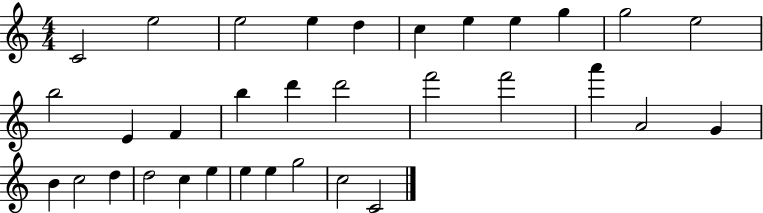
{
  \clef treble
  \numericTimeSignature
  \time 4/4
  \key c \major
  c'2 e''2 | e''2 e''4 d''4 | c''4 e''4 e''4 g''4 | g''2 e''2 | \break b''2 e'4 f'4 | b''4 d'''4 d'''2 | f'''2 f'''2 | a'''4 a'2 g'4 | \break b'4 c''2 d''4 | d''2 c''4 e''4 | e''4 e''4 g''2 | c''2 c'2 | \break \bar "|."
}